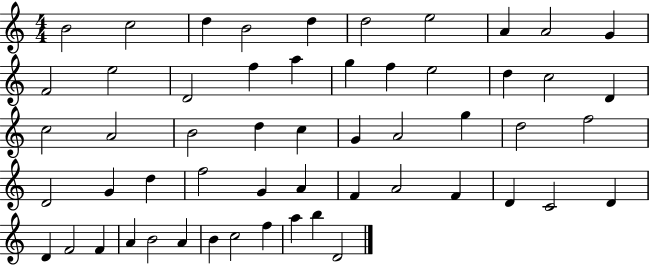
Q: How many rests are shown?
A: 0